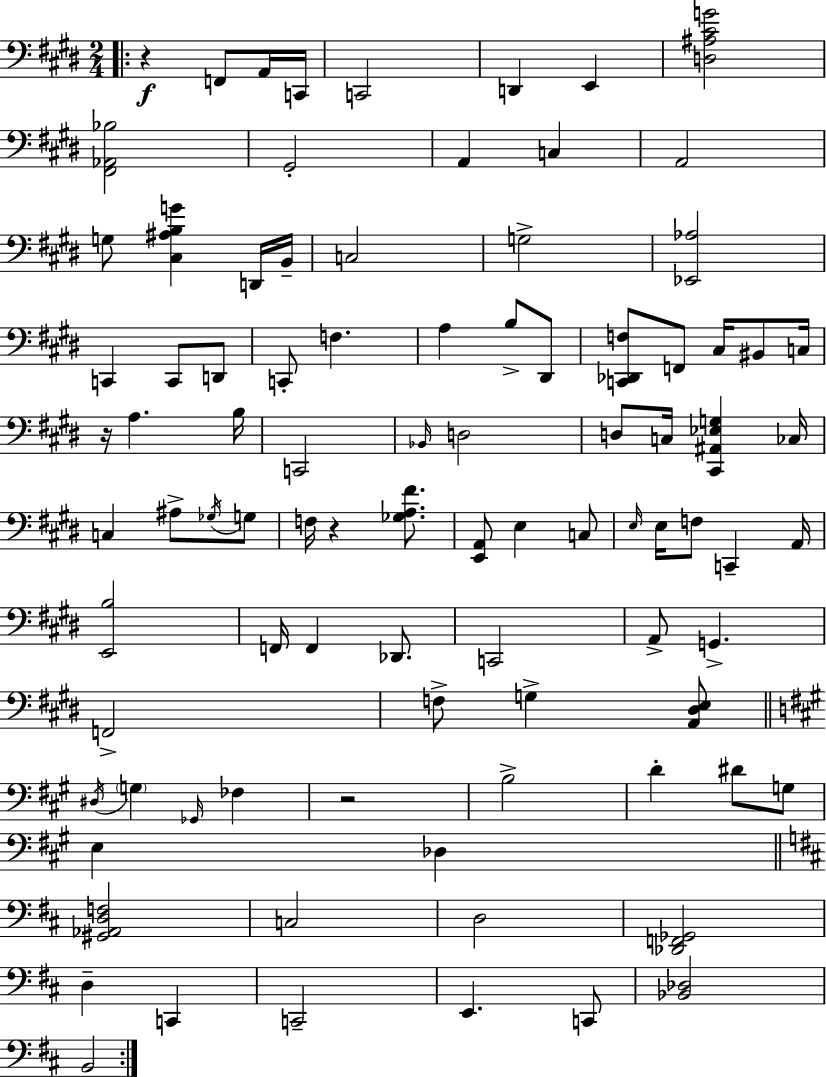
X:1
T:
M:2/4
L:1/8
K:E clef=bass
|: !f!z2 =F,, A,,/2 =C,,/2 | =C,,4 | =D,,2 E,,2 | [=D,^A,C=G]4 |
[F,,_A,,_B,]4 | .G,,4 | A,,2 =C,2 | A,,4 |
=G, [C,^A,B,=G]2 =D,,/2 !tenuto!B,,/2 | =C,4 | !accent!=G,4 | [_E,,_A,]4 |
=C,,2 =C,, =D,, | .=C,, =F,3 | A,2 !accent!B, D,, | [=C,,_D,,=F,] =F,, ^C,/2 ^B,, =C,/2 |
z/2 A,3 B,/2 | =C,,4 | {_B,,/2} =D,4 | =D, =C,/2 [^C,,^A,,_E,=G,]2 _C,/2 |
=C,2 !accent!^A, {/_G,/2} =G, | =F,/2 z2 [_G,A,^F]3/2 | [E,,A,,] E,2 =C, | {E,/2} E,/2 =F, !tenuto!=C,,2 A,,/2 |
[E,,B,]4 | =F,,/2 =F,,2 _D,,3/2 | =C,,4 | !accent!A,, !accent!=G,,3 |
!accent!=F,,4 | !accent!=F, !accent!=G,2 [A,,D,E,] ||
K:A clef=bass
{/^D,/2} =G,2 {_G,,/2} _F,2 | z4 | !accent!B,4 | .D2 ^D =G, |
E,2 _D,2 ||
K:D clef=bass
[^G,,_A,,D,=F,]4 | =C,4 | D,4 | [_D,,=F,,_G,,]4 |
!tenuto!D,2 =C,,2 | !tenuto!=C,,4 | E,,3 =C,, | [_B,,_D,]4 |
B,,4 :|